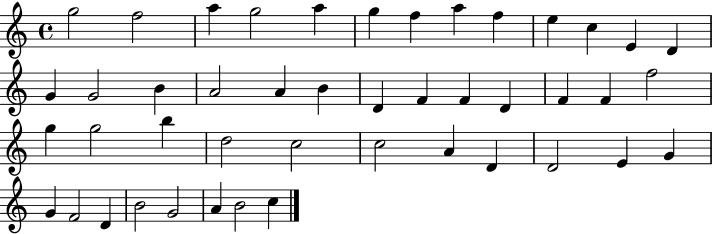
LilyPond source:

{
  \clef treble
  \time 4/4
  \defaultTimeSignature
  \key c \major
  g''2 f''2 | a''4 g''2 a''4 | g''4 f''4 a''4 f''4 | e''4 c''4 e'4 d'4 | \break g'4 g'2 b'4 | a'2 a'4 b'4 | d'4 f'4 f'4 d'4 | f'4 f'4 f''2 | \break g''4 g''2 b''4 | d''2 c''2 | c''2 a'4 d'4 | d'2 e'4 g'4 | \break g'4 f'2 d'4 | b'2 g'2 | a'4 b'2 c''4 | \bar "|."
}